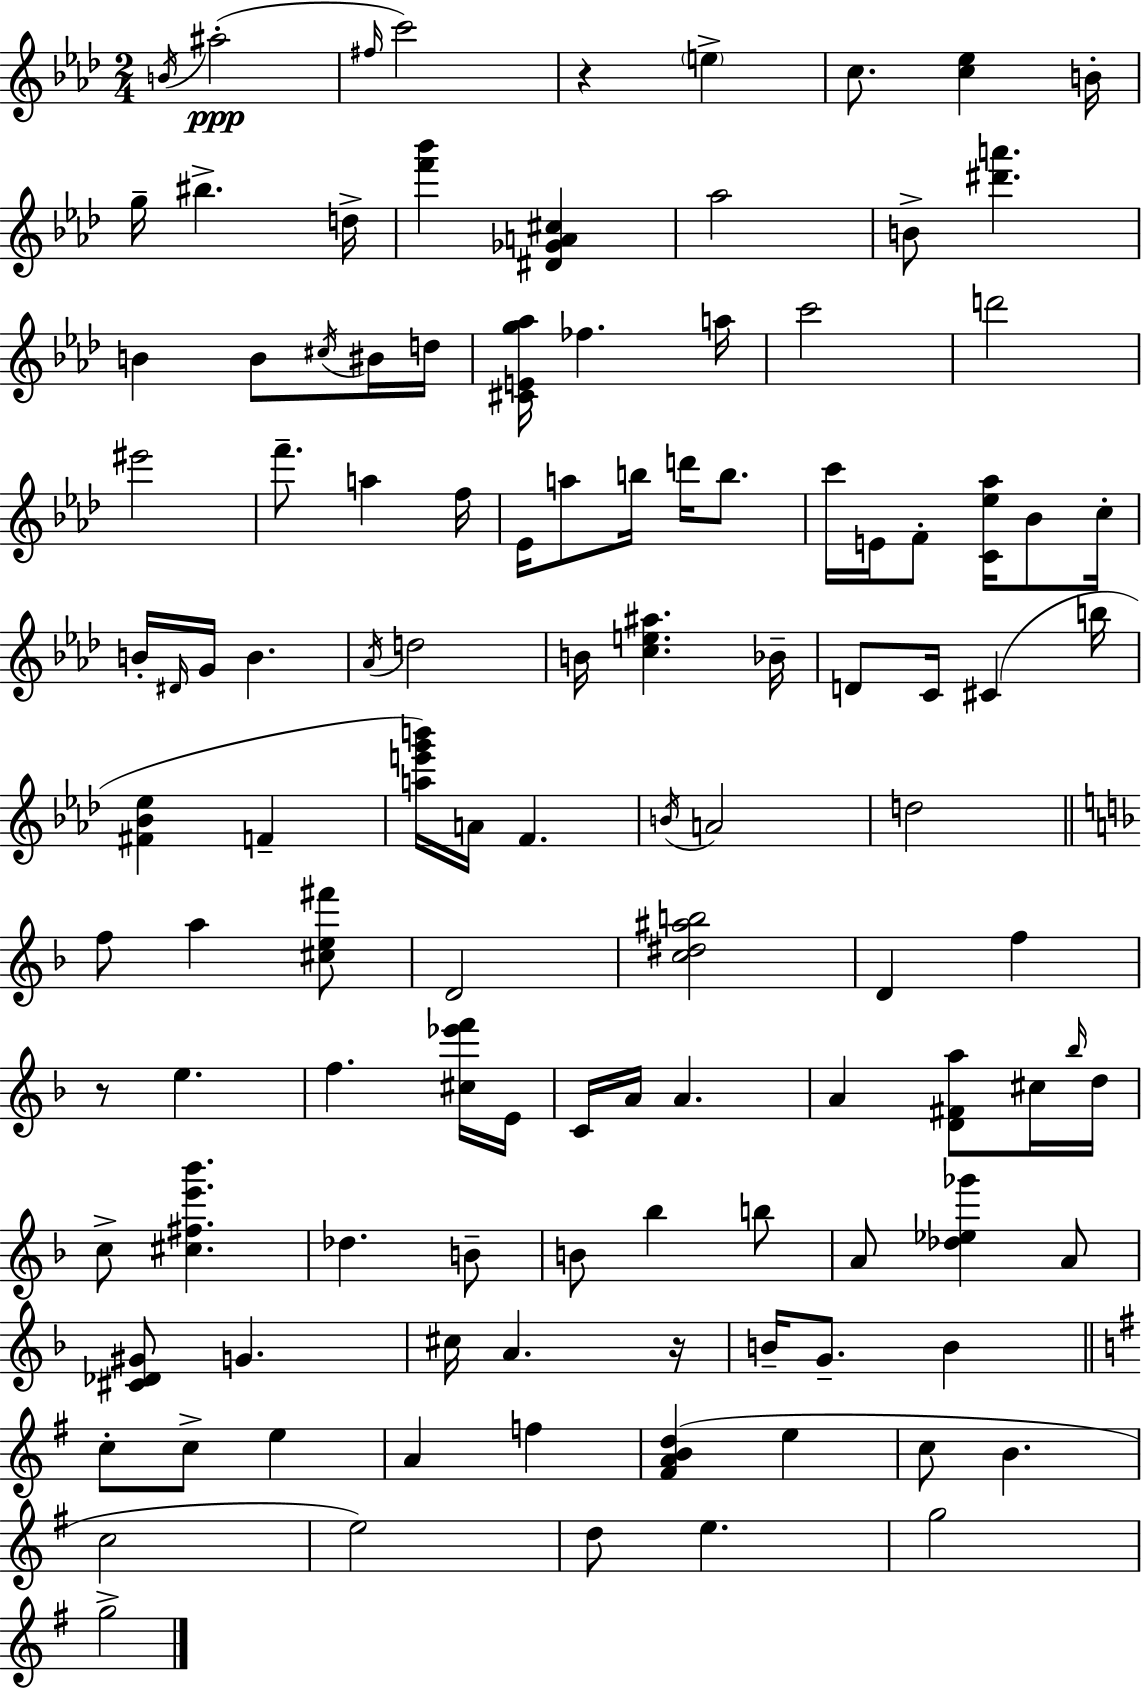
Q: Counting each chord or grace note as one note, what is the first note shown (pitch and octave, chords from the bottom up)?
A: B4